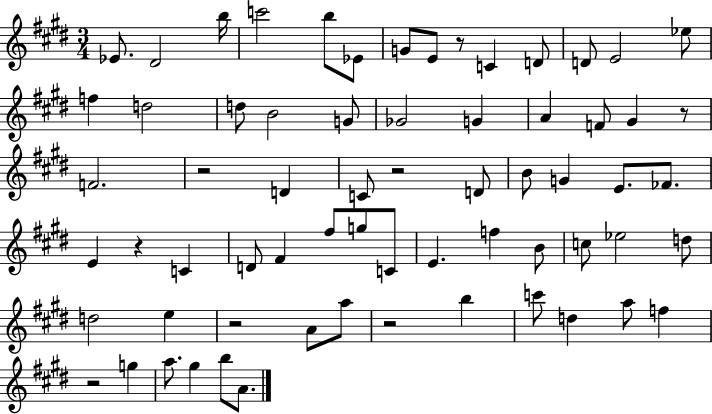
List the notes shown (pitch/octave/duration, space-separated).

Eb4/e. D#4/h B5/s C6/h B5/e Eb4/e G4/e E4/e R/e C4/q D4/e D4/e E4/h Eb5/e F5/q D5/h D5/e B4/h G4/e Gb4/h G4/q A4/q F4/e G#4/q R/e F4/h. R/h D4/q C4/e R/h D4/e B4/e G4/q E4/e. Fb4/e. E4/q R/q C4/q D4/e F#4/q F#5/e G5/e C4/e E4/q. F5/q B4/e C5/e Eb5/h D5/e D5/h E5/q R/h A4/e A5/e R/h B5/q C6/e D5/q A5/e F5/q R/h G5/q A5/e. G#5/q B5/e A4/e.